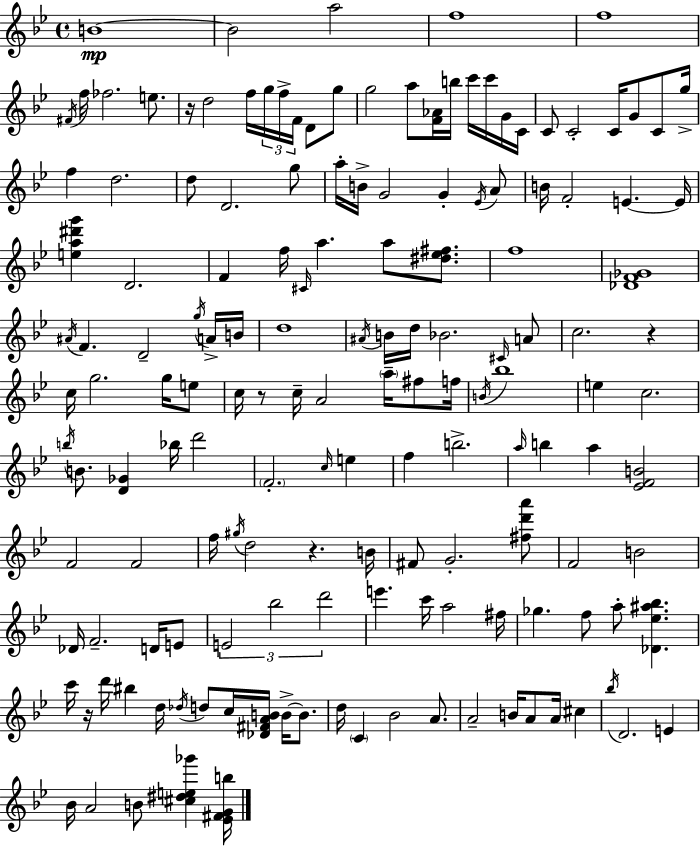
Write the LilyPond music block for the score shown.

{
  \clef treble
  \time 4/4
  \defaultTimeSignature
  \key g \minor
  b'1~\mp | b'2 a''2 | f''1 | f''1 | \break \acciaccatura { fis'16 } f''16 fes''2. e''8. | r16 d''2 f''16 \tuplet 3/2 { g''16 f''16-> f'16 } d'8 g''8 | g''2 a''8 <f' aes'>16 b''16 c'''16 c'''16 g'16 c'16 | c'8 c'2-. c'16 g'8 c'8 g''16-> | \break f''4 d''2. | d''8 d'2. g''8 | a''16-. b'16-> g'2 g'4-. \acciaccatura { ees'16 } a'8 | b'16 f'2-. e'4.~ e'16 | \break <e'' a'' dis''' g'''>4 d'2. | f'4 f''16 \grace { cis'16 } a''4. a''8 <dis'' ees'' fis''>8. | f''1 | <des' f' ges'>1 | \break \acciaccatura { ais'16 } f'4. d'2-- \acciaccatura { g''16 } a'16-> b'16 | d''1 | \acciaccatura { ais'16 } b'16 d''16 bes'2. \grace { cis'16 } a'8 | c''2. r4 | \break c''16 g''2. g''16 e''8 | c''16 r8 c''16-- a'2 \parenthesize a''16-- fis''8 f''16 | \acciaccatura { b'16 } bes''1 | e''4 c''2. | \break \acciaccatura { b''16 } b'8. <d' ges'>4 bes''16 d'''2 | \parenthesize f'2.-. \grace { c''16 } e''4 | f''4 b''2.-> | \grace { a''16 } b''4 a''4 <ees' f' b'>2 | \break f'2 f'2 | f''16 \acciaccatura { gis''16 } d''2 r4. b'16 | fis'8 g'2.-. <fis'' d''' a'''>8 | f'2 b'2 | \break des'16 f'2.-- d'16 e'8 | \tuplet 3/2 { e'2 bes''2 d'''2 } | e'''4. c'''16 a''2 fis''16 | ges''4. f''8 a''8-. <des' ees'' ais'' bes''>4. | \break c'''16 r16 d'''16 bis''4 d''16 \acciaccatura { des''16 } d''8 c''16 <des' fis' a' b'>16 b'16->~ b'8. | d''16 \parenthesize c'4 bes'2 a'8. | a'2-- b'16 a'8 a'16 cis''4 | \acciaccatura { bes''16 } d'2. e'4 | \break bes'16 a'2 b'8 <cis'' dis'' e'' ges'''>4 <ees' fis' g' b''>16 | \bar "|."
}